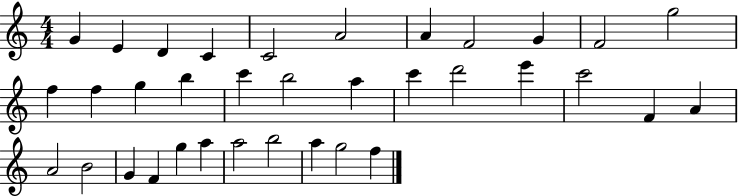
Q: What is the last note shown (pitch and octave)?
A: F5